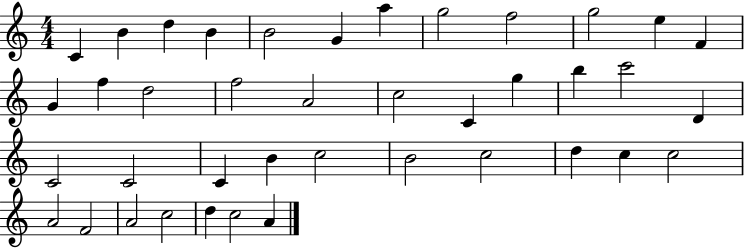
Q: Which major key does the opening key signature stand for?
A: C major